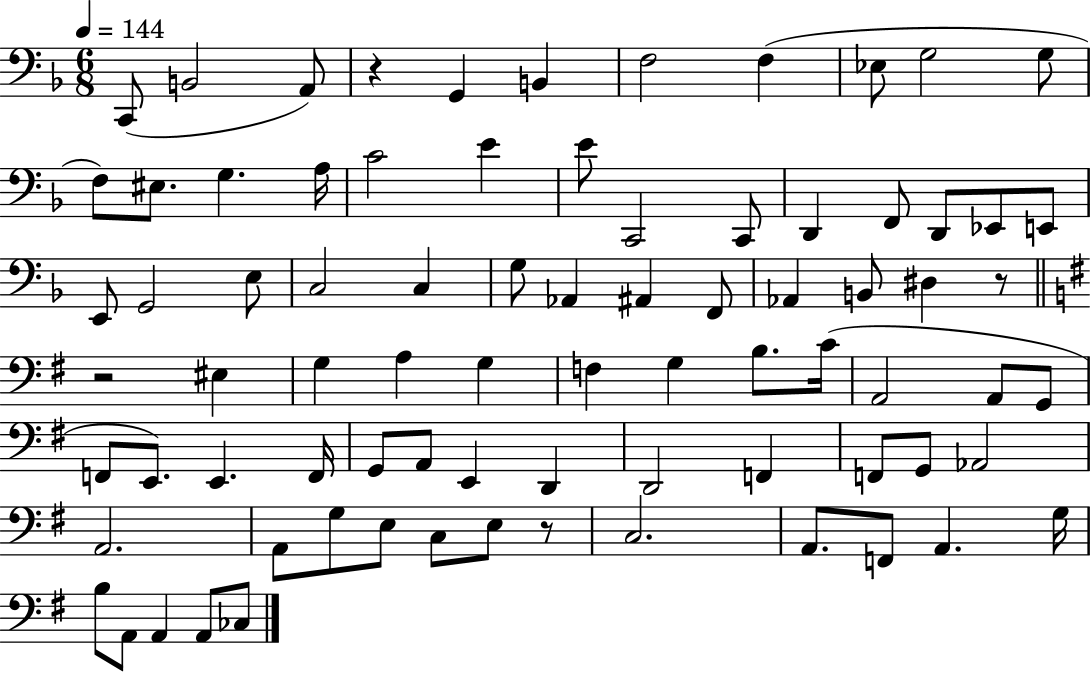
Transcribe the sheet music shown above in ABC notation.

X:1
T:
M:6/8
L:1/8
Q:1/4=144
K:F clef=bass
(C,, =B,,4 A,,) | z2 G,,2 =B,,2 | F,4 (F,2 | _E, G,4 G, |
F,) ^E,3/2 G,3 A,/2 | C4 E2 | E C,,4 C,, | D,,2 F,, D,, _E,, =E,, |
E,, G,,4 E, | C,4 C,2 | G, _A,,2 ^A,,2 F,, | _A,,2 =B,, ^D,2 z ||
K:Em clef=bass
z4 ^E,2 | G,2 A,2 G,2 | =F,2 G,2 B,3/2 (C/2 | A,,4 A,, G,, |
=F,, E,,3/2) E,,3 =F,,/2 | G,, A,, E,,2 D,,2 | D,,4 =F,,2 | =F,, G,, _A,,4 |
A,,6 | A,, G, E, C, E, z | C,6 | A,,3/2 =F,, A,,3 G,/2 |
B, A,, A,,2 A,, _C, |]